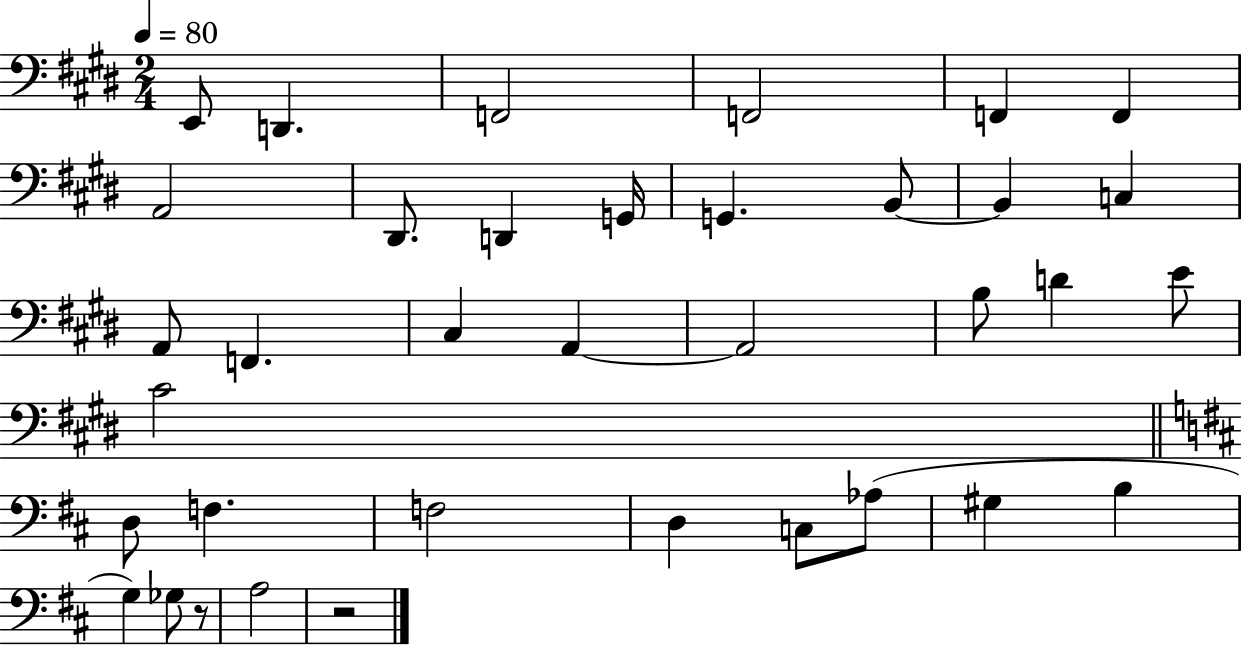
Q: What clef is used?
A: bass